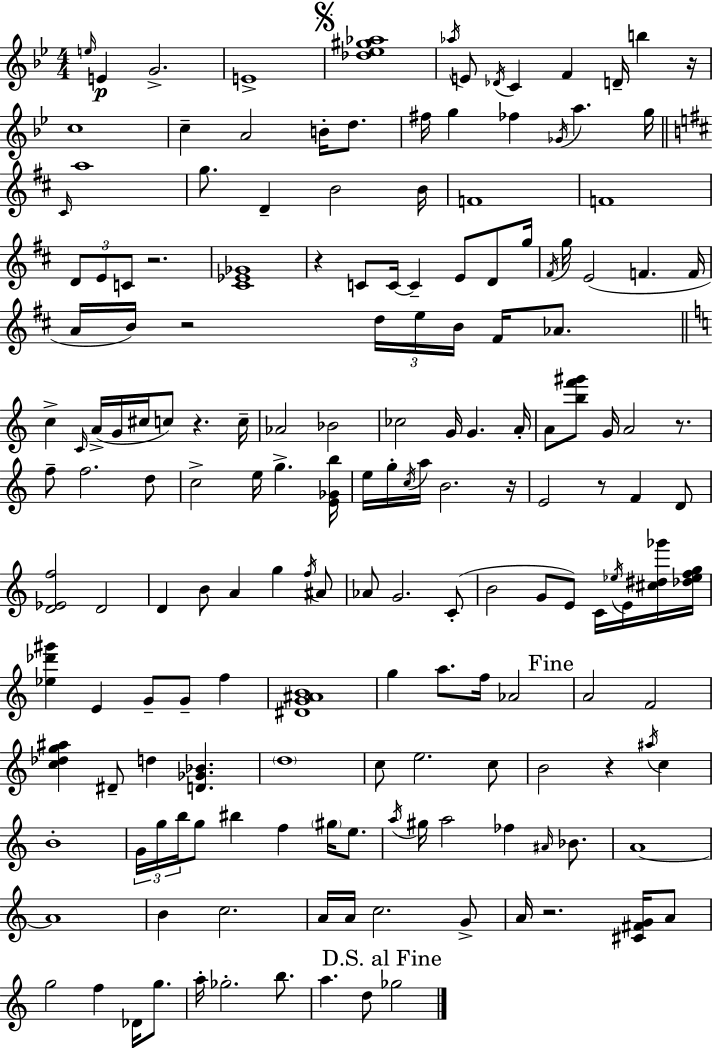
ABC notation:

X:1
T:
M:4/4
L:1/8
K:Gm
{=e/2} !p!=E2 !accent!G6 | !accent!=E8 !segno!| [_de^g_a]8 | {/_a/2} =E {/_D/2} C2 F2 !tenuto!=D/2 =b2 z/2 |
c8 | !tenuto!c2 A4 .=B/2 d3/2 | ^f/2 g2 _f2 {/_G/2} a3 =g/2 ||
K:Bm
{C/2} a8 | g3/2 !tenuto!D2 B4 B/2 | =F8 | =F8 |
(3D E =C z6 | [C_E_G]8 | z2 =C =C/2- !tenuto!=C2 E D g/2 | {/F/2} g/2 (E4 =F3 =F/2 |
A/2 B/2) z4 (3d/2 e/2 B/2 F/2 _A3/2 ||
K:C
!accent!c2 {C/2} (!accent!A/2 G/2 ^c/2 =c) z3 !tenuto!=c/2 | _A4 _B4 | _c4 G/2 G3 .A/2 | A [bf'^g'] =G/2 A4 z3/2 |
!tenuto!f f6 d | !accent!c4 e/2 !accent!g3 [E_Gb]/2 | e/2 .g/2 {/c/2} a/2 B6 z/2 | E4 z F2 D |
[D_Ef]4 D4 | D2 B A2 g2 {/f/2} ^A | _A G6 (.C | B4 G E) C/2 {/_e/2} =E/2 [^c^d_g']/2 [_d_ef=g]/2 |
[_e_d'^g']2 =E2 !tenuto!=G !tenuto!=G f2 | [^DG^AB]8 | g2 a3/2 f/2 _A4 "^Fine"| A4 F4 |
[c_dg^a]2 !tenuto!^D =d2 [=D_G_B]3 | d8 | c e6 c | B4 z2 {/^a/2} c2 |
.B8 | (3G/2 g/2 b/2 g ^b2 f2 ^g/2 e3/2 | {/a/2} ^g/2 a4 _f2 {^A/2} _B3/2 | A8- |
A8 | B2 c6 | A/2 A/2 c6 !accent!G | A/2 z6 [^C^FG]/2 A |
g4 f2 _D/2 g3/2 | .a/2 ._g6 b3/2 | a3 d _g4 "^D.S. al Fine"|]